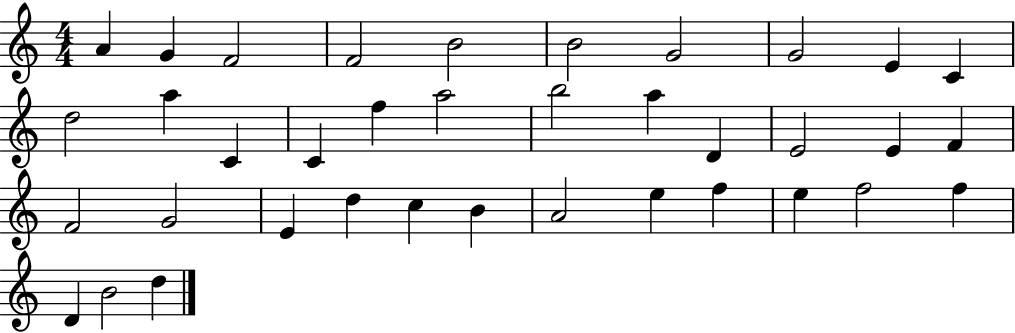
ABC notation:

X:1
T:
M:4/4
L:1/8
K:C
A2 G2 F4 | F4 B4 | B4 G4 | G4 E2 C2 |
d4 a2 C2 | C2 f2 a4 | b4 a2 D2 | E4 E2 F2 |
F4 G4 | E2 d2 c2 B2 | A4 e2 f2 | e2 f4 f2 |
D2 B4 d2 |]